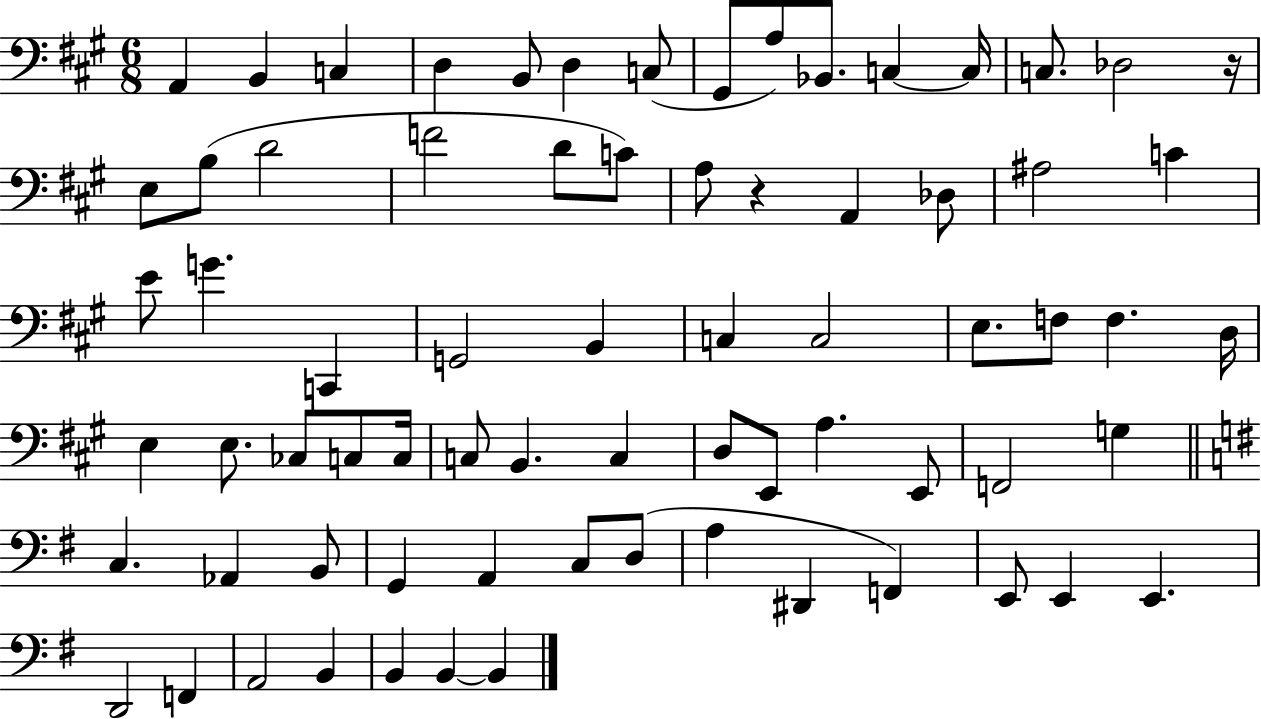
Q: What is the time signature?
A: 6/8